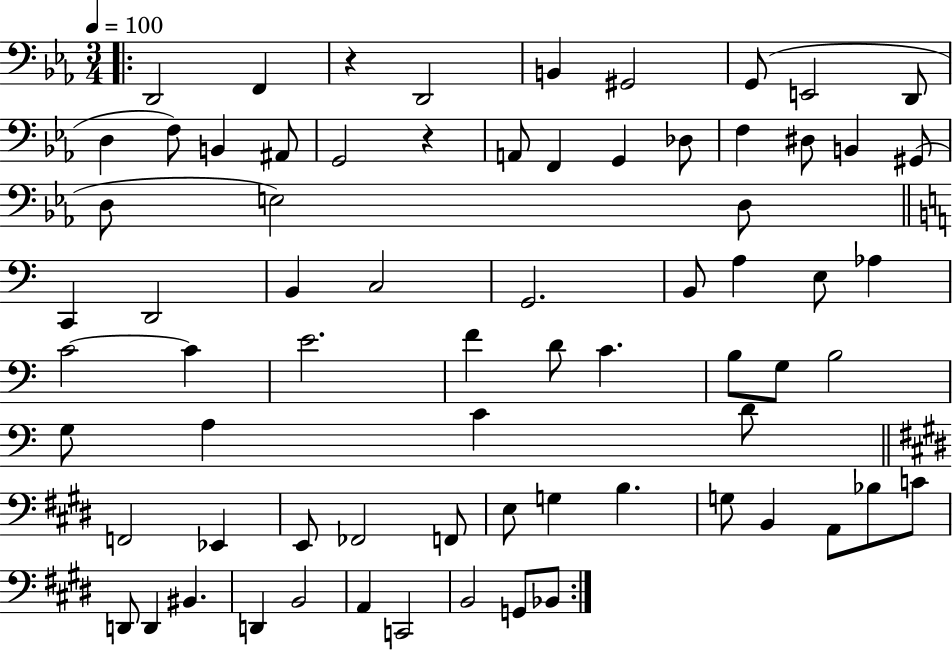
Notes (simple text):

D2/h F2/q R/q D2/h B2/q G#2/h G2/e E2/h D2/e D3/q F3/e B2/q A#2/e G2/h R/q A2/e F2/q G2/q Db3/e F3/q D#3/e B2/q G#2/e D3/e E3/h D3/e C2/q D2/h B2/q C3/h G2/h. B2/e A3/q E3/e Ab3/q C4/h C4/q E4/h. F4/q D4/e C4/q. B3/e G3/e B3/h G3/e A3/q C4/q D4/e F2/h Eb2/q E2/e Fb2/h F2/e E3/e G3/q B3/q. G3/e B2/q A2/e Bb3/e C4/e D2/e D2/q B#2/q. D2/q B2/h A2/q C2/h B2/h G2/e Bb2/e